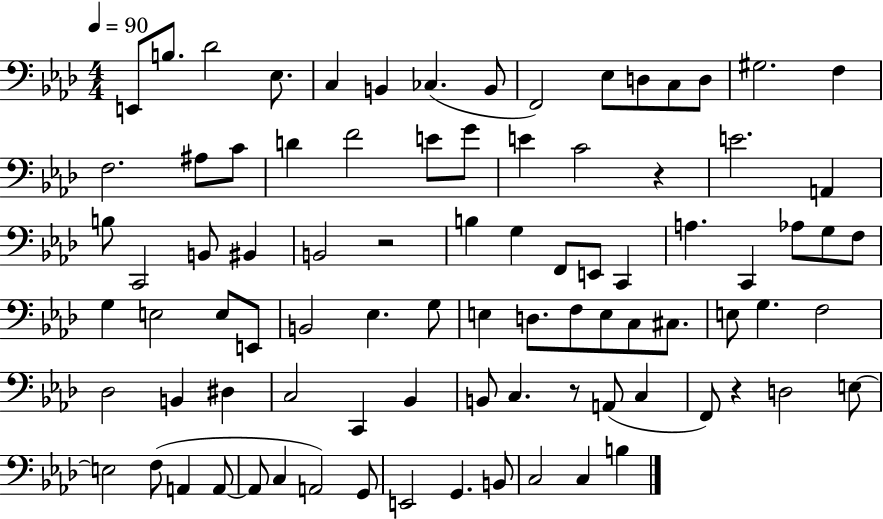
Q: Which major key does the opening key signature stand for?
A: Ab major